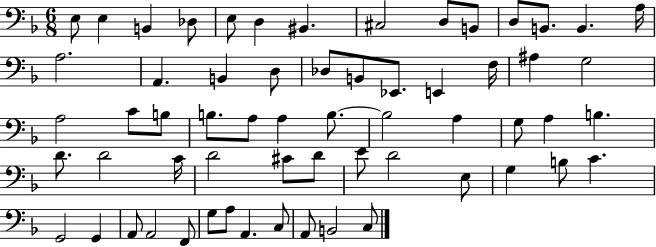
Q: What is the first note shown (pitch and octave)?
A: E3